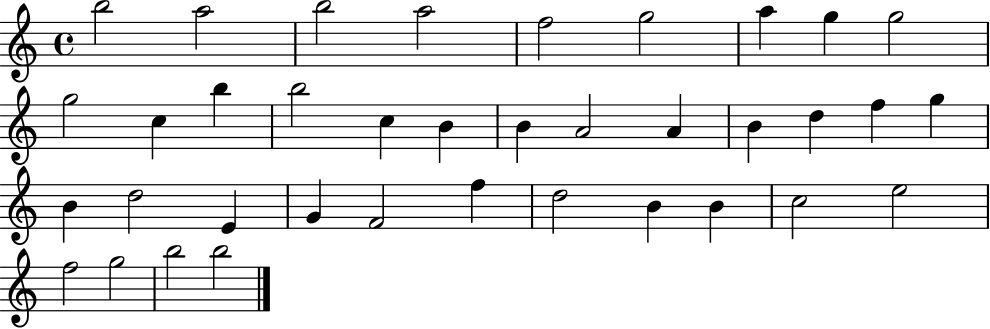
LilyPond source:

{
  \clef treble
  \time 4/4
  \defaultTimeSignature
  \key c \major
  b''2 a''2 | b''2 a''2 | f''2 g''2 | a''4 g''4 g''2 | \break g''2 c''4 b''4 | b''2 c''4 b'4 | b'4 a'2 a'4 | b'4 d''4 f''4 g''4 | \break b'4 d''2 e'4 | g'4 f'2 f''4 | d''2 b'4 b'4 | c''2 e''2 | \break f''2 g''2 | b''2 b''2 | \bar "|."
}